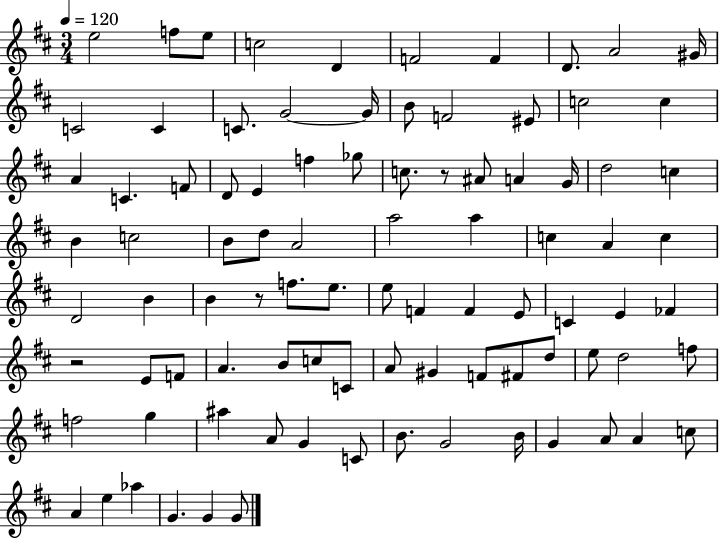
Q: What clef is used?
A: treble